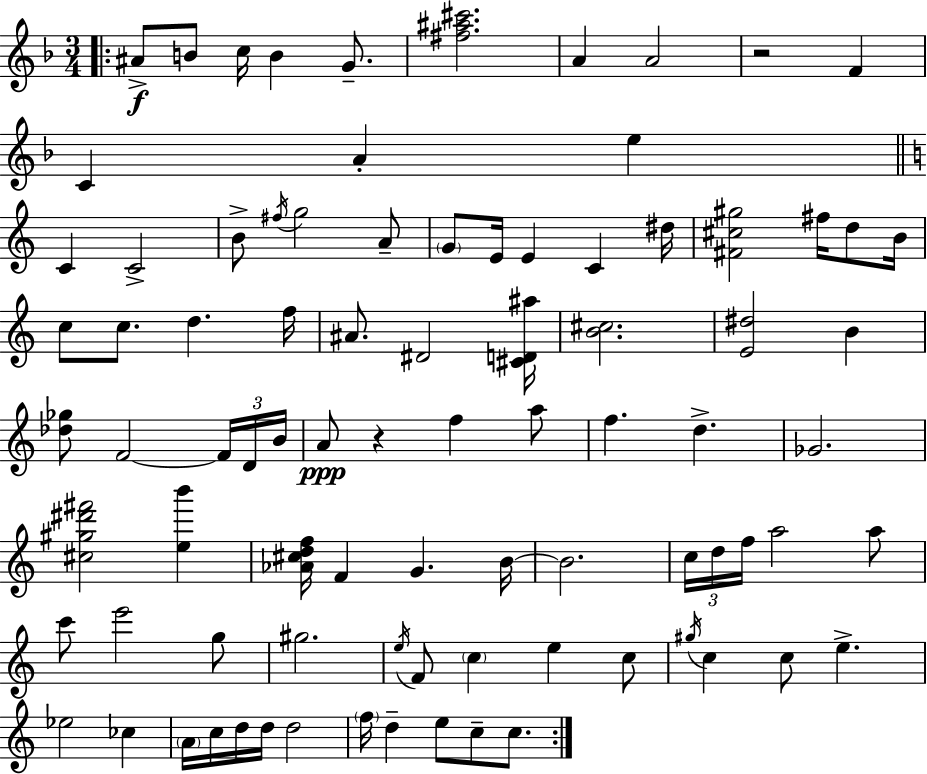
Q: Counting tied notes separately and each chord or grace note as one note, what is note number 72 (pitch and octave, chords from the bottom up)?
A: C5